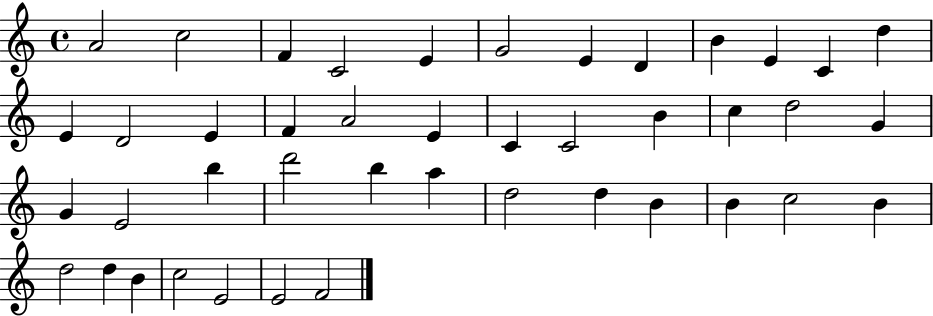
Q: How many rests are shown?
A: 0